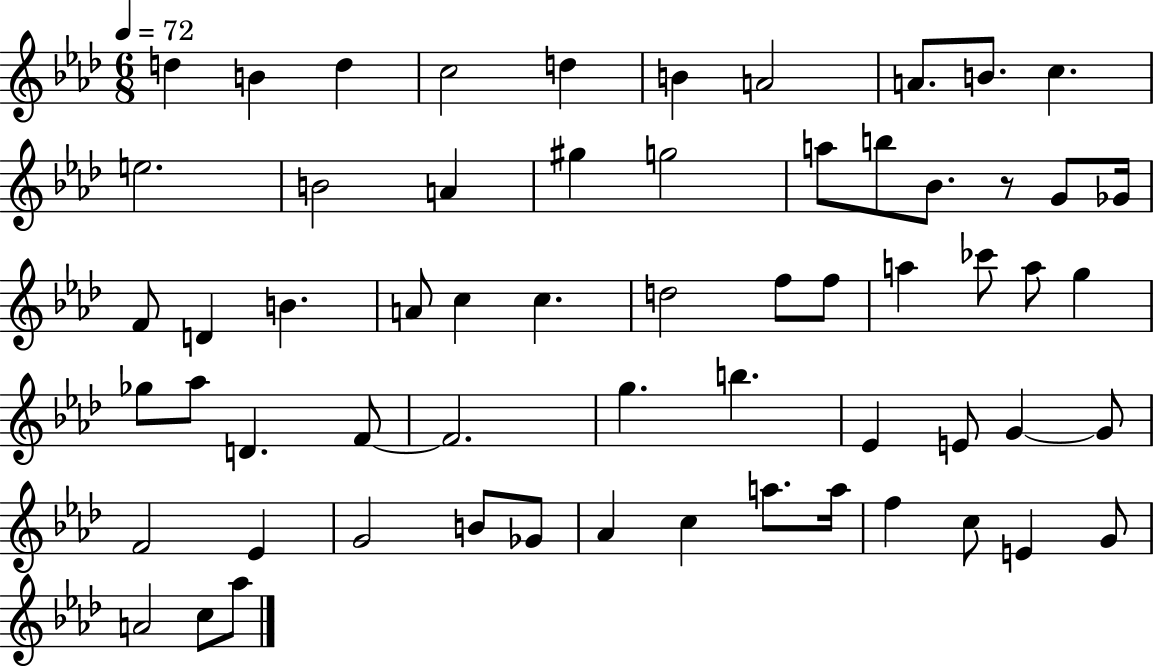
{
  \clef treble
  \numericTimeSignature
  \time 6/8
  \key aes \major
  \tempo 4 = 72
  d''4 b'4 d''4 | c''2 d''4 | b'4 a'2 | a'8. b'8. c''4. | \break e''2. | b'2 a'4 | gis''4 g''2 | a''8 b''8 bes'8. r8 g'8 ges'16 | \break f'8 d'4 b'4. | a'8 c''4 c''4. | d''2 f''8 f''8 | a''4 ces'''8 a''8 g''4 | \break ges''8 aes''8 d'4. f'8~ | f'2. | g''4. b''4. | ees'4 e'8 g'4~ g'8 | \break f'2 ees'4 | g'2 b'8 ges'8 | aes'4 c''4 a''8. a''16 | f''4 c''8 e'4 g'8 | \break a'2 c''8 aes''8 | \bar "|."
}